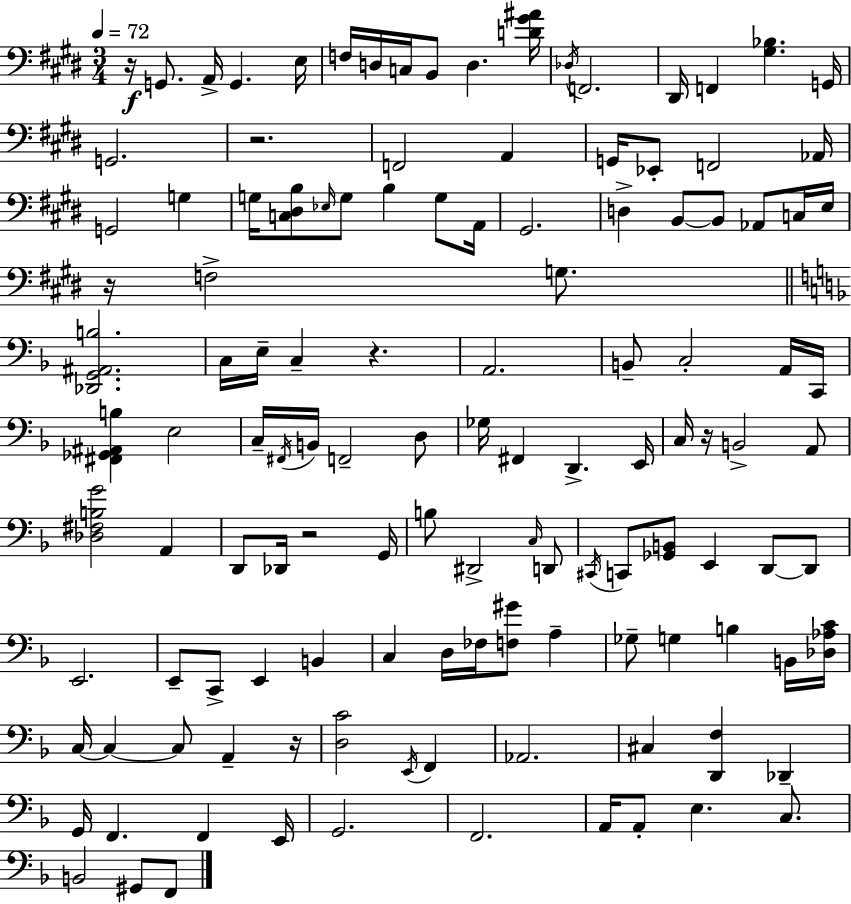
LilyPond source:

{
  \clef bass
  \numericTimeSignature
  \time 3/4
  \key e \major
  \tempo 4 = 72
  r16\f g,8. a,16-> g,4. e16 | f16 d16 c16 b,8 d4. <d' gis' ais'>16 | \acciaccatura { des16 } f,2. | dis,16 f,4 <gis bes>4. g,16 | \break g,2. | r2. | f,2 a,4 | g,16 ees,8-. f,2 aes,16 | \break g,2 g4 | g16 <c dis b>8 \grace { ees16 } g8 b4 g8 a,16 | gis,2. | d4-> b,8~ b,8 aes,8 c16 e16 | \break r16 f2-> g8. | \bar "||" \break \key d \minor <des, g, ais, b>2. | c16 e16-- c4-- r4. | a,2. | b,8-- c2-. a,16 c,16 | \break <fis, ges, ais, b>4 e2 | c16-- \acciaccatura { fis,16 } b,16 f,2-- d8 | ges16 fis,4 d,4.-> e,16 | c16 r16 b,2-> a,8 | \break <des fis b g'>2 a,4 | d,8 des,16 r2 g,16 | b8 dis,2-> \grace { c16 } d,8 | \acciaccatura { cis,16 } c,8 <ges, b,>8 e,4 d,8~ d,8 | \break e,2. | e,8-- c,8-> e,4 b,4 | c4 d16 fes16 <f gis'>8 a4-- | ges8-- g4 b4 b,16 <des aes c'>16 | \break c16~ c4~ c8 a,4-- r16 | <d c'>2 \acciaccatura { e,16 } f,4 | aes,2. | cis4 <d, f>4 des,4-- | \break g,16 f,4. f,4 e,16 | g,2. | f,2. | a,16 a,8-. e4. c8. | \break b,2 gis,8 f,8 | \bar "|."
}